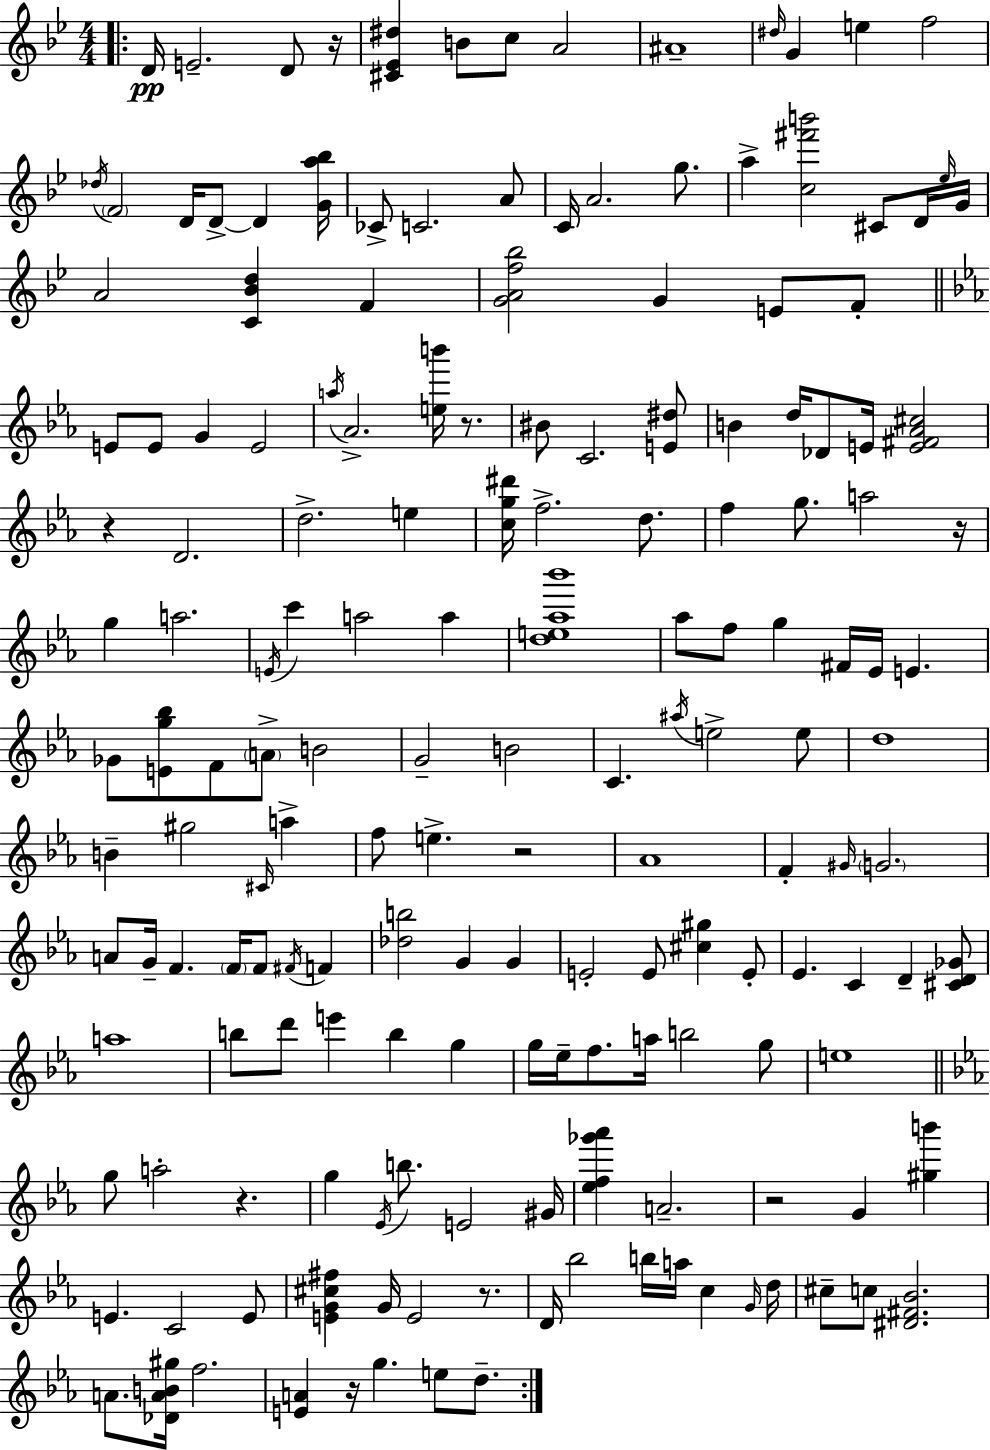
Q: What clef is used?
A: treble